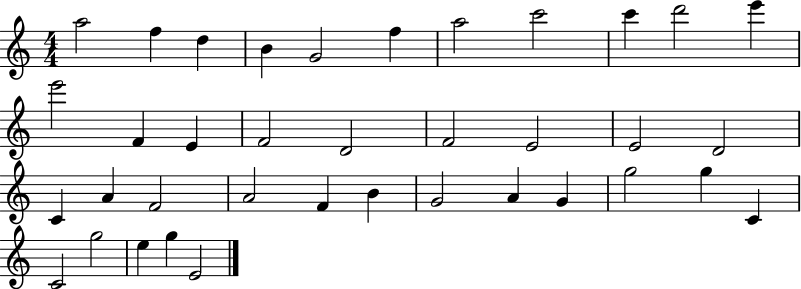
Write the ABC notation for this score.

X:1
T:
M:4/4
L:1/8
K:C
a4 f2 d2 | B2 G4 f2 | a4 c'4 | c'2 d'4 e'2 |
e'4 F2 E2 | F4 D4 | F4 E4 | E4 D4 |
C2 A2 F4 | A4 F2 B2 | G4 A2 G2 | g4 g2 C2 |
C4 g4 | e2 g2 E4 |]